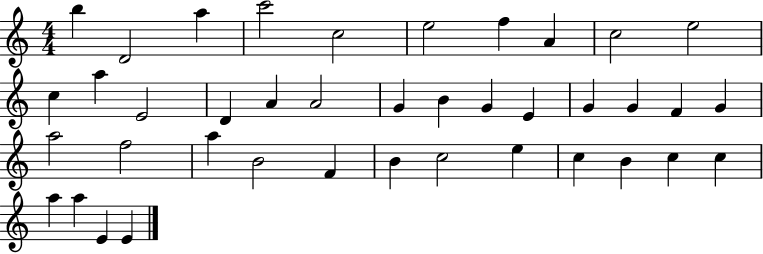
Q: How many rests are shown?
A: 0